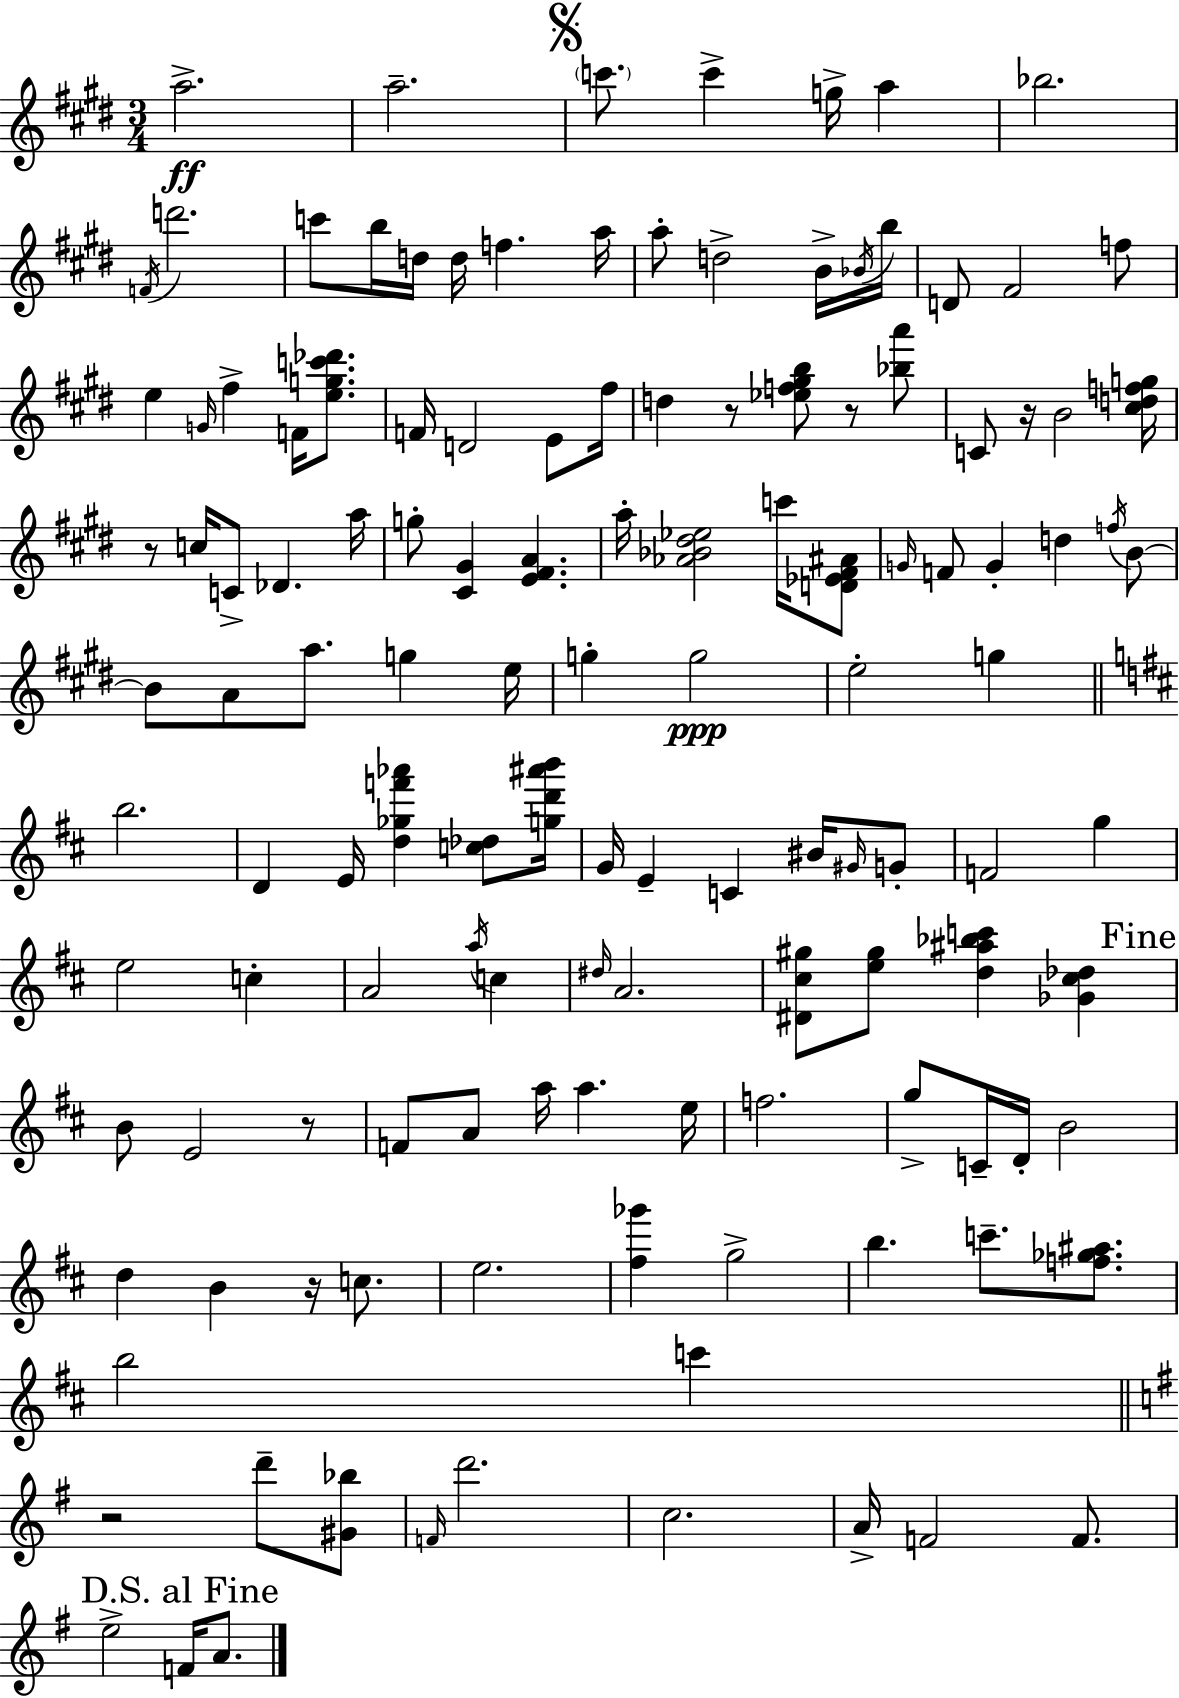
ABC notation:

X:1
T:
M:3/4
L:1/8
K:E
!ff!!accent!a6 | !tenuto!a6 !segno!| =c'3/2 !accent!=c'2 !accent!=g/2 a2 | _b6 |
{/=F/2} =d'6 | =c' b/2 =d/2 =d/2 =f3 a/2 | .a !accent!=d4 !accent!B/2 {/_B/2} =b/2 | =D F4 =f |
e2 {=G/2} !accent!f2 =F/2 [e=g=c'_d']3/2 | =F/2 =D4 E ^f/2 | =d2 z [_e=fgb] z [_ba'] | =C z/2 B4 [^c=d=f=g]/2 |
z =c/2 !accent!=C _D3 a/2 | .=g [C^G]2 [EFA]3 | .a/2 [_A_Bd_e]4 =c'/2 [=D_EF^A] | {=G/2} =F .=G2 =d2 {/=f/2} B- |
B A a3/2 =g2 e/2 | .=g2 !ppp!=g4 | .e4 =g2 ||
K:D
b6 | D2 E/2 [d_g=f'_a']2 [=c_d] [=g=d'^a'b']/2 | G/2 !tenuto!E2 =C2 ^B/2 {^G/2} .=G | =F4 g2 |
e4 .=c2 | A4 {/a/2} =c2 | {^d/2} A6 | [^Dc^g] [e^g] [=d^a_b=c']2 [_G^c_d]2 "^Fine"|
B E4 z | =F A a/2 a3 e/2 | =f6 | !accent!g !tenuto!=C/2 .D/2 B4 |
d2 B2 z/2 =c3/2 | e6 | [f_g']2 !accent!=g4 | b3 !tenuto!=c'3/2 [=f_g^a]3/2 |
b4 =c'2 ||
K:Em
z4 !tenuto!d' [^G_b] | {=F/2} d'6 | c6 | !accent!A/2 =F4 =F3/2 |
!accent!e4 =F/2 A3/2 "^D.S. al Fine"|]